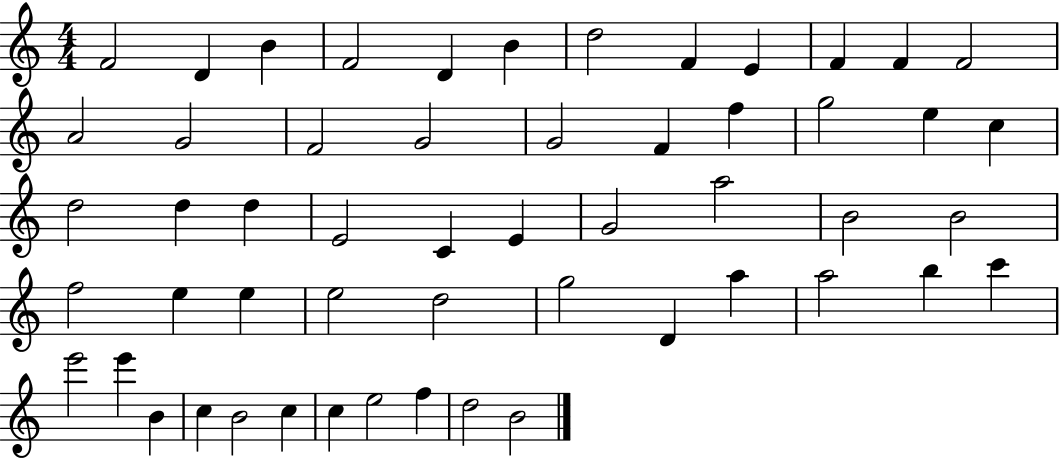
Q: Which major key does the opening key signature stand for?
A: C major